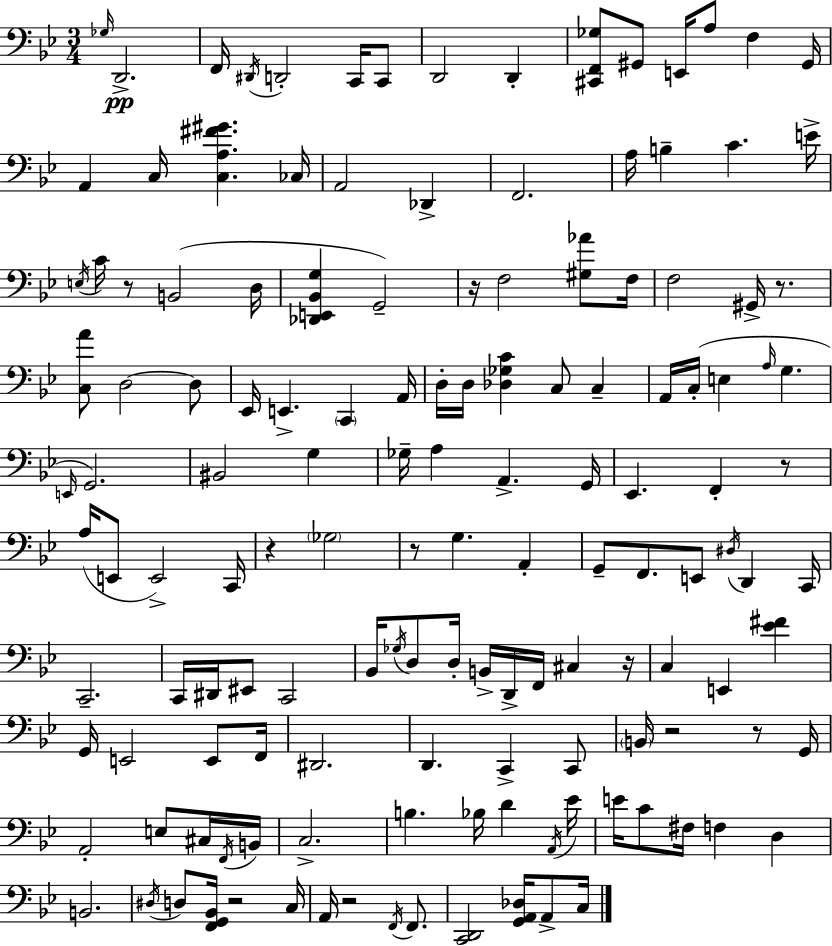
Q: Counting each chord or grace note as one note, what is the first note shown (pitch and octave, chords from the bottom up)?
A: Gb3